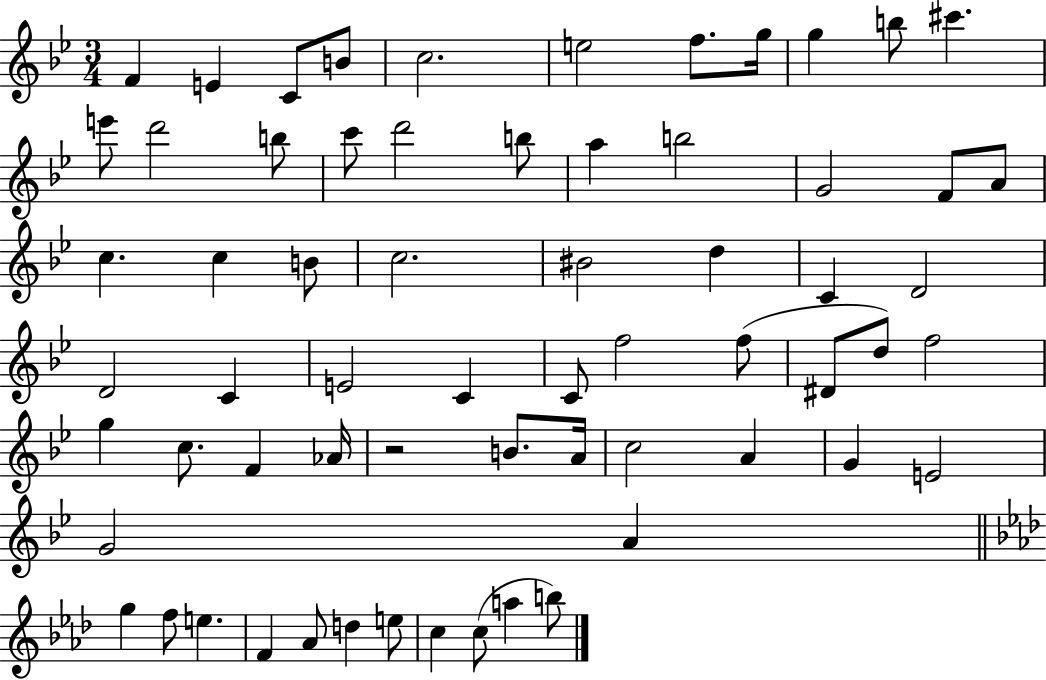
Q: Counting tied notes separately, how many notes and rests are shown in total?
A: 64